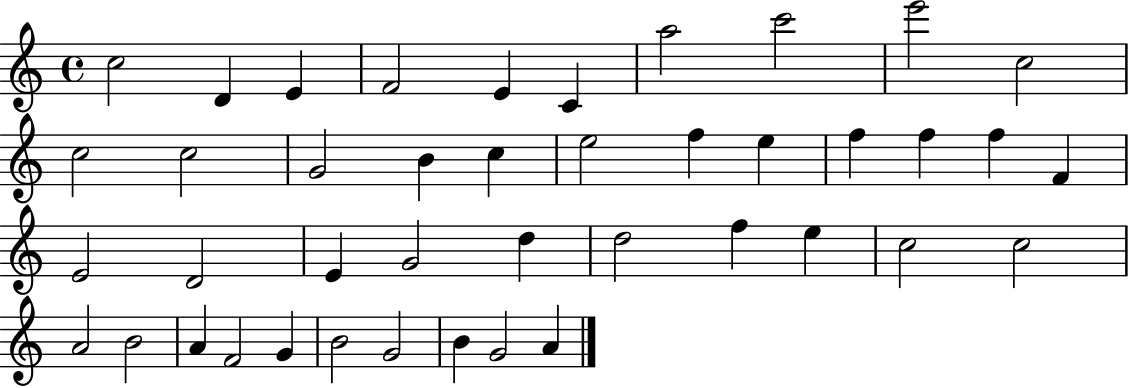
C5/h D4/q E4/q F4/h E4/q C4/q A5/h C6/h E6/h C5/h C5/h C5/h G4/h B4/q C5/q E5/h F5/q E5/q F5/q F5/q F5/q F4/q E4/h D4/h E4/q G4/h D5/q D5/h F5/q E5/q C5/h C5/h A4/h B4/h A4/q F4/h G4/q B4/h G4/h B4/q G4/h A4/q